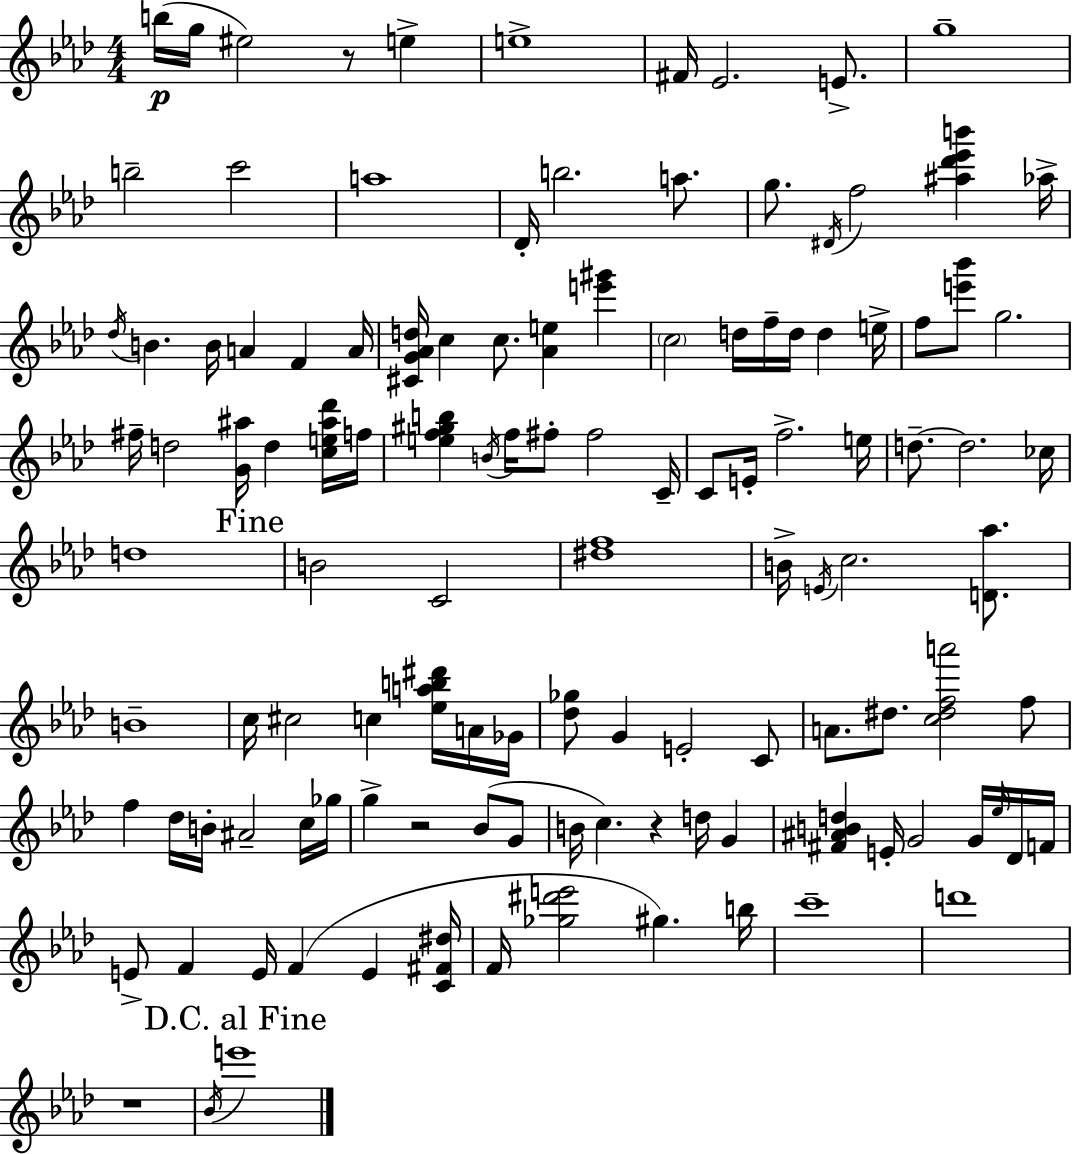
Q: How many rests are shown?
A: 4